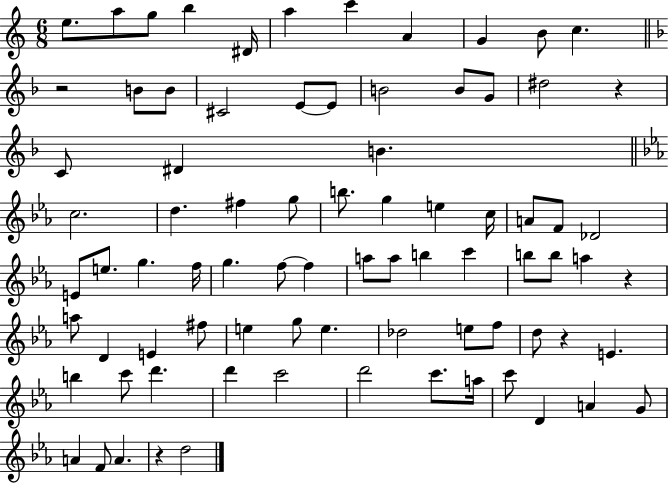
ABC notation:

X:1
T:
M:6/8
L:1/8
K:C
e3/2 a g b2 ^D/2 | a2 c'2 A2 | G2 B c3 ||
K:F
z4 =B =B | ^C4 E- E | =B4 =B G | ^d4 z2 |
C ^D2 =B3 ||
K:Cm
c6 | d3 ^f2 g | =b3/2 g2 =e2 c/2 | =A F _D4 |
=E =e3/2 g3 f/2 | g3 f- f2 | =a =a =b2 c'2 | =b =b =a2 z2 |
=a D2 =E2 ^f | =e2 g =e3 | _d4 =e f | d z2 =E3 |
=b2 c' d'3 | d'2 c'4 | d'4 c'3/2 =a/2 | c' D2 =A2 G |
=A2 F =A3 | z2 d4 |]